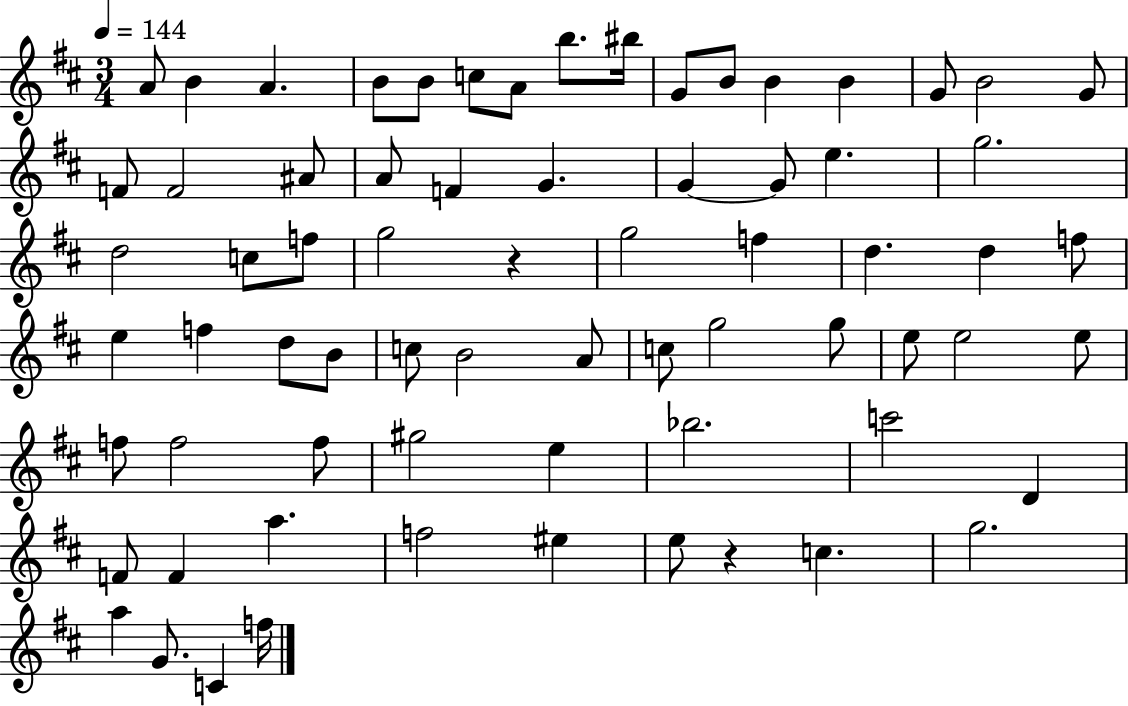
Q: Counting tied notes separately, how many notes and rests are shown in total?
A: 70